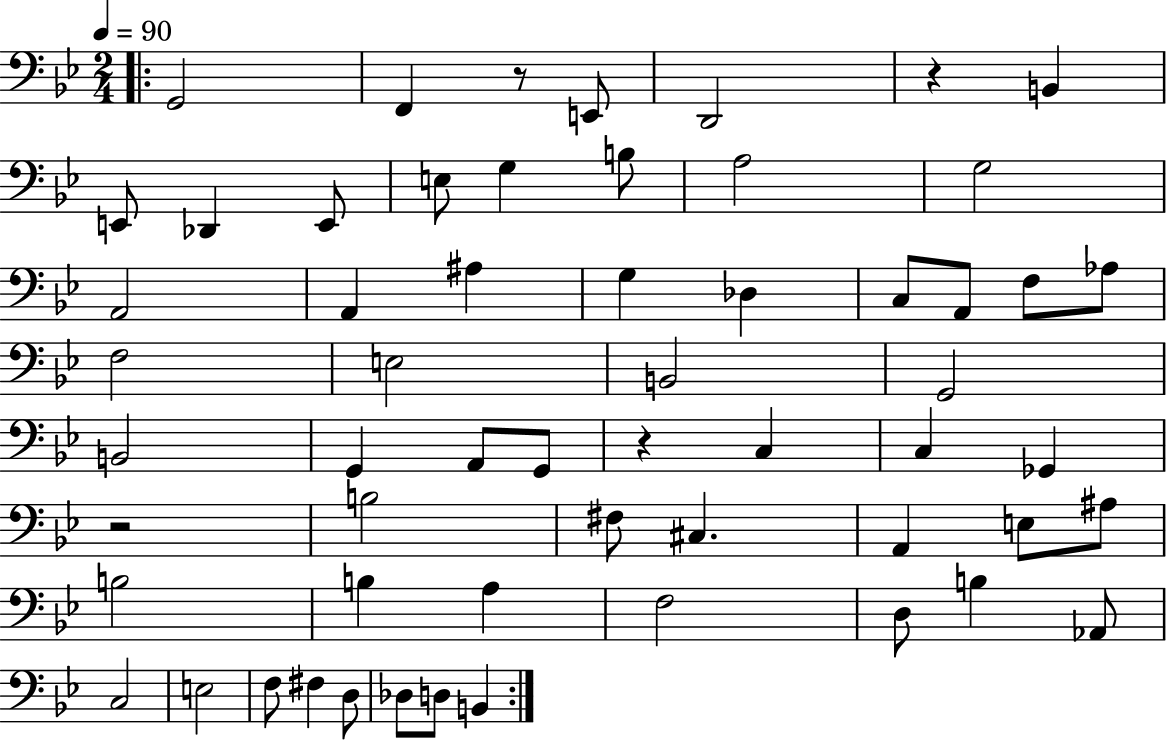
G2/h F2/q R/e E2/e D2/h R/q B2/q E2/e Db2/q E2/e E3/e G3/q B3/e A3/h G3/h A2/h A2/q A#3/q G3/q Db3/q C3/e A2/e F3/e Ab3/e F3/h E3/h B2/h G2/h B2/h G2/q A2/e G2/e R/q C3/q C3/q Gb2/q R/h B3/h F#3/e C#3/q. A2/q E3/e A#3/e B3/h B3/q A3/q F3/h D3/e B3/q Ab2/e C3/h E3/h F3/e F#3/q D3/e Db3/e D3/e B2/q